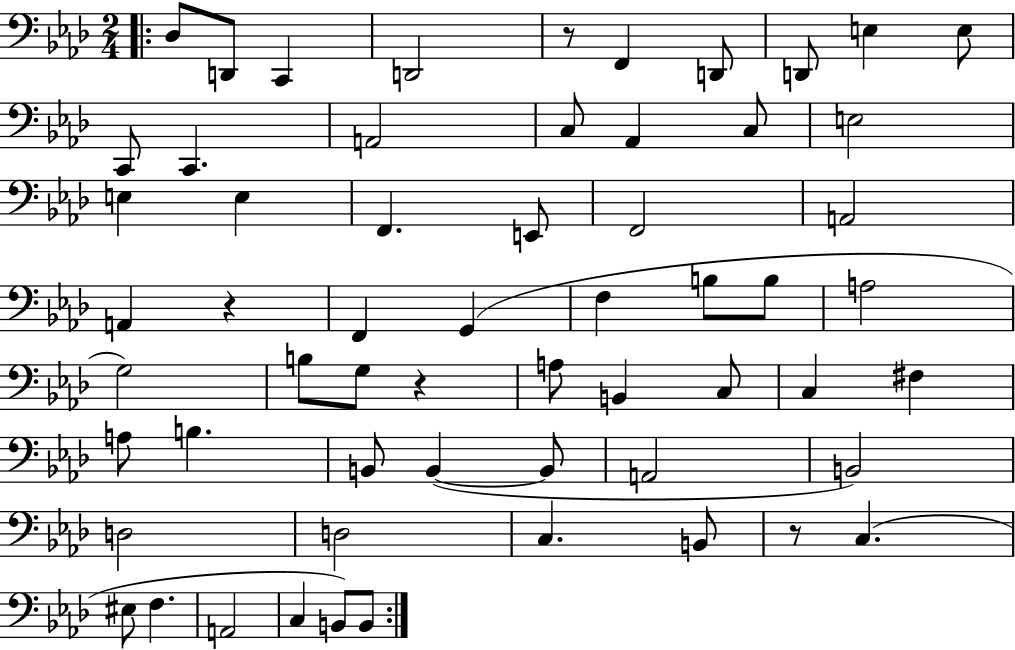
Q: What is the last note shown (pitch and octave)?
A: B2